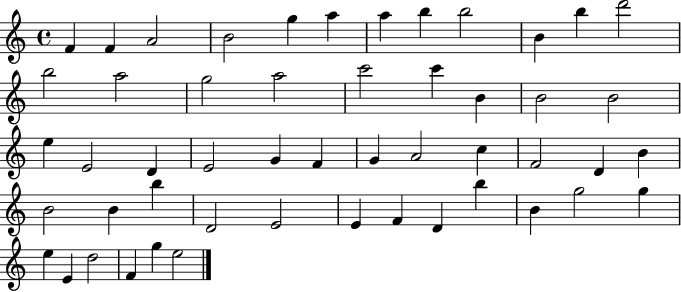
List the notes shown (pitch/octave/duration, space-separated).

F4/q F4/q A4/h B4/h G5/q A5/q A5/q B5/q B5/h B4/q B5/q D6/h B5/h A5/h G5/h A5/h C6/h C6/q B4/q B4/h B4/h E5/q E4/h D4/q E4/h G4/q F4/q G4/q A4/h C5/q F4/h D4/q B4/q B4/h B4/q B5/q D4/h E4/h E4/q F4/q D4/q B5/q B4/q G5/h G5/q E5/q E4/q D5/h F4/q G5/q E5/h